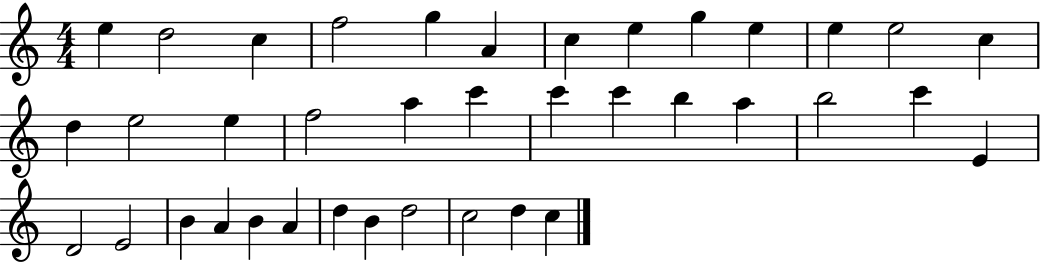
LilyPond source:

{
  \clef treble
  \numericTimeSignature
  \time 4/4
  \key c \major
  e''4 d''2 c''4 | f''2 g''4 a'4 | c''4 e''4 g''4 e''4 | e''4 e''2 c''4 | \break d''4 e''2 e''4 | f''2 a''4 c'''4 | c'''4 c'''4 b''4 a''4 | b''2 c'''4 e'4 | \break d'2 e'2 | b'4 a'4 b'4 a'4 | d''4 b'4 d''2 | c''2 d''4 c''4 | \break \bar "|."
}